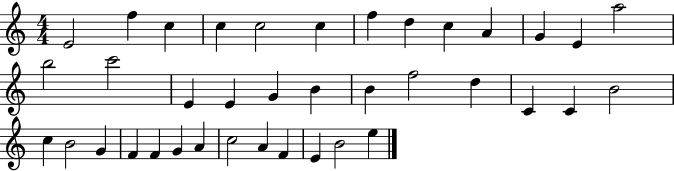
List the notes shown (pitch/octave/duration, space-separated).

E4/h F5/q C5/q C5/q C5/h C5/q F5/q D5/q C5/q A4/q G4/q E4/q A5/h B5/h C6/h E4/q E4/q G4/q B4/q B4/q F5/h D5/q C4/q C4/q B4/h C5/q B4/h G4/q F4/q F4/q G4/q A4/q C5/h A4/q F4/q E4/q B4/h E5/q